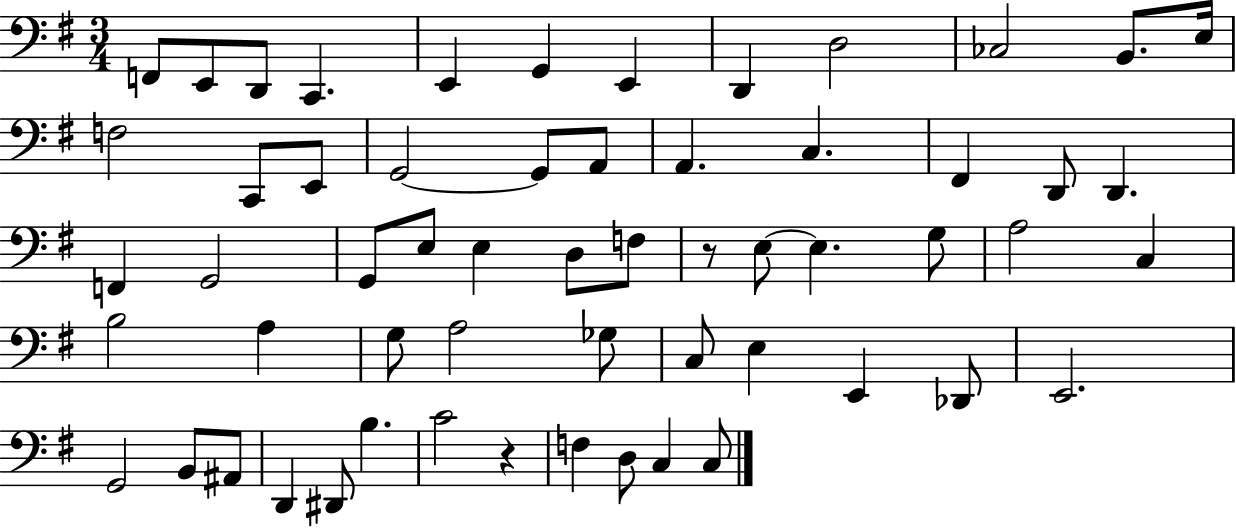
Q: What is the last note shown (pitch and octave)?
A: C3